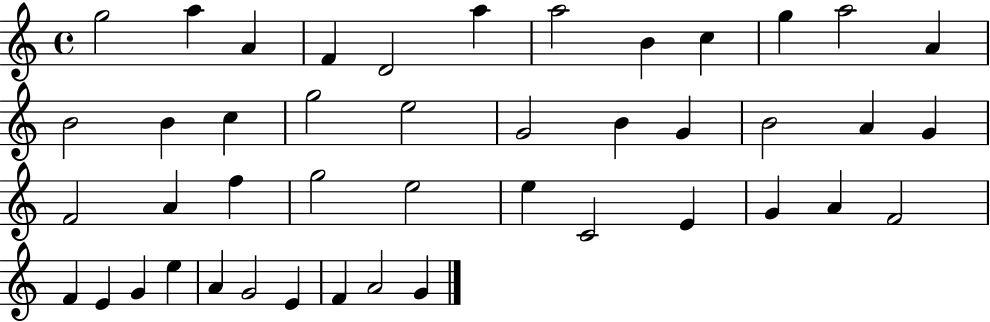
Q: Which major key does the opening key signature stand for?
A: C major